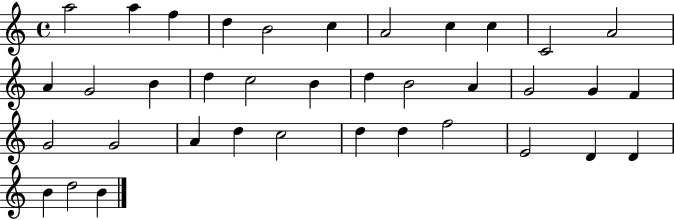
A5/h A5/q F5/q D5/q B4/h C5/q A4/h C5/q C5/q C4/h A4/h A4/q G4/h B4/q D5/q C5/h B4/q D5/q B4/h A4/q G4/h G4/q F4/q G4/h G4/h A4/q D5/q C5/h D5/q D5/q F5/h E4/h D4/q D4/q B4/q D5/h B4/q